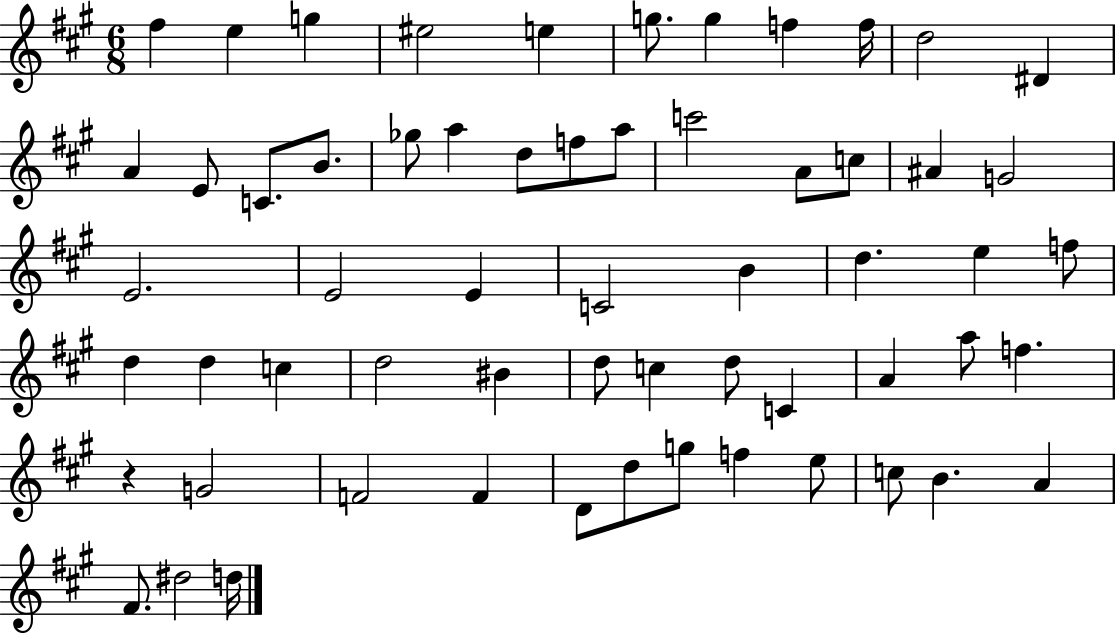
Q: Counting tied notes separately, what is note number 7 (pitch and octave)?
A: G5